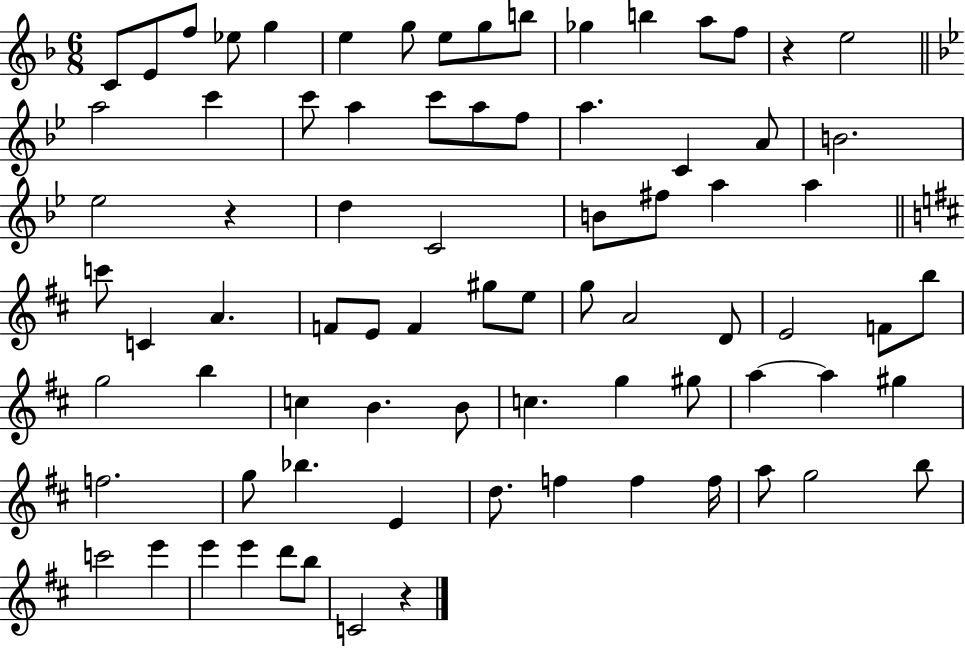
{
  \clef treble
  \numericTimeSignature
  \time 6/8
  \key f \major
  c'8 e'8 f''8 ees''8 g''4 | e''4 g''8 e''8 g''8 b''8 | ges''4 b''4 a''8 f''8 | r4 e''2 | \break \bar "||" \break \key bes \major a''2 c'''4 | c'''8 a''4 c'''8 a''8 f''8 | a''4. c'4 a'8 | b'2. | \break ees''2 r4 | d''4 c'2 | b'8 fis''8 a''4 a''4 | \bar "||" \break \key d \major c'''8 c'4 a'4. | f'8 e'8 f'4 gis''8 e''8 | g''8 a'2 d'8 | e'2 f'8 b''8 | \break g''2 b''4 | c''4 b'4. b'8 | c''4. g''4 gis''8 | a''4~ a''4 gis''4 | \break f''2. | g''8 bes''4. e'4 | d''8. f''4 f''4 f''16 | a''8 g''2 b''8 | \break c'''2 e'''4 | e'''4 e'''4 d'''8 b''8 | c'2 r4 | \bar "|."
}